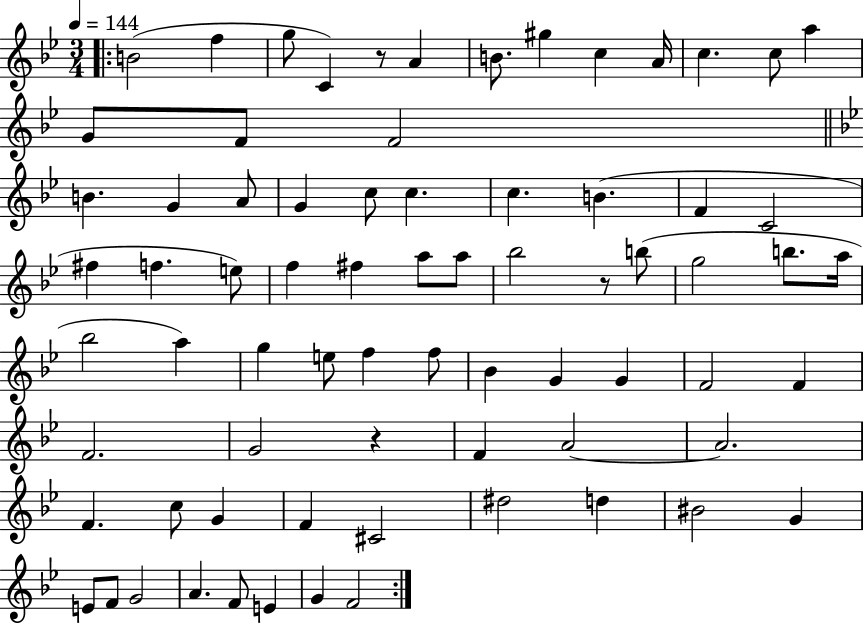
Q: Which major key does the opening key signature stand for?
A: Bb major